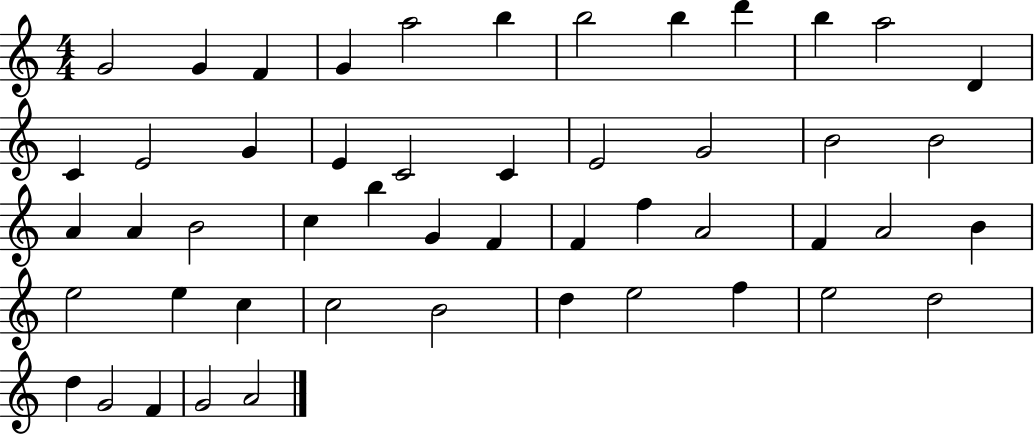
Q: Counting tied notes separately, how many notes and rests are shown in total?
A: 50